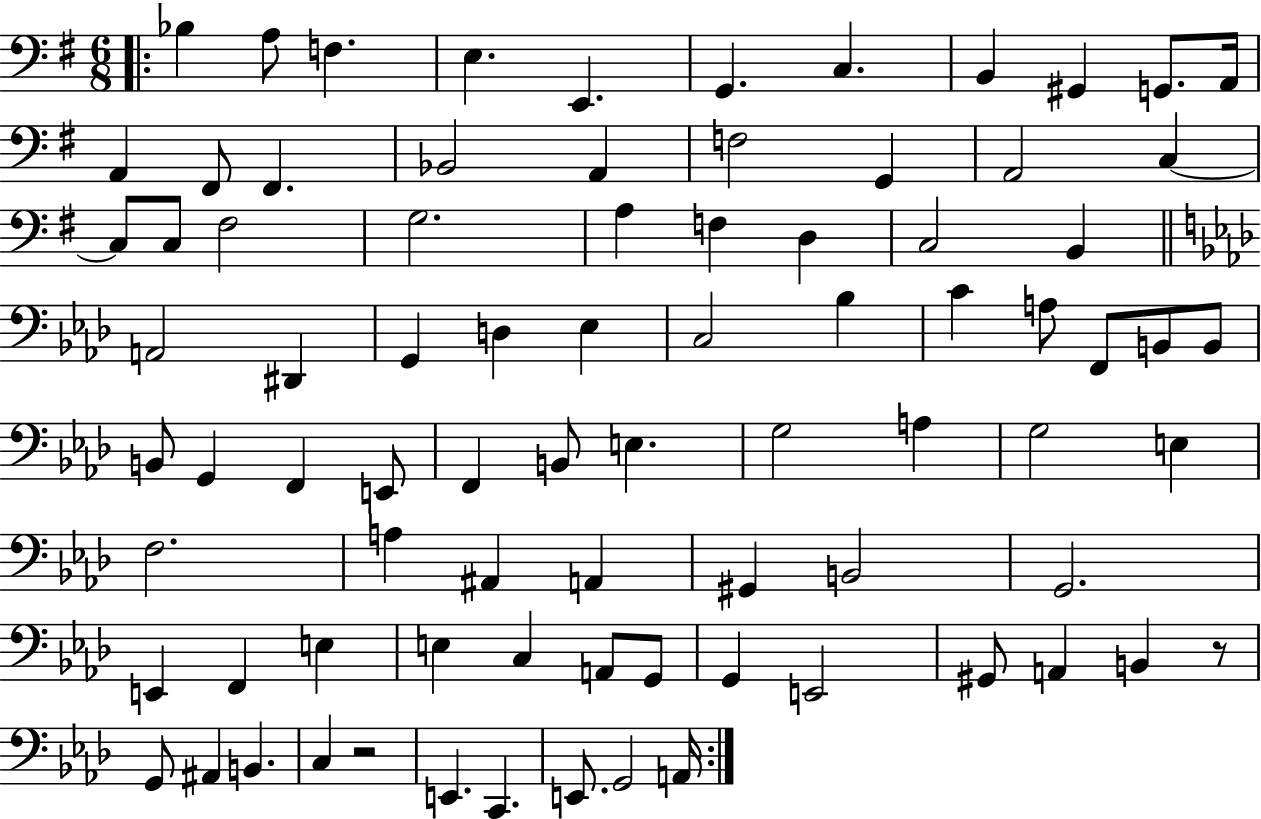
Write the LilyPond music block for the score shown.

{
  \clef bass
  \numericTimeSignature
  \time 6/8
  \key g \major
  \repeat volta 2 { \bar ".|:" bes4 a8 f4. | e4. e,4. | g,4. c4. | b,4 gis,4 g,8. a,16 | \break a,4 fis,8 fis,4. | bes,2 a,4 | f2 g,4 | a,2 c4~ | \break c8 c8 fis2 | g2. | a4 f4 d4 | c2 b,4 | \break \bar "||" \break \key aes \major a,2 dis,4 | g,4 d4 ees4 | c2 bes4 | c'4 a8 f,8 b,8 b,8 | \break b,8 g,4 f,4 e,8 | f,4 b,8 e4. | g2 a4 | g2 e4 | \break f2. | a4 ais,4 a,4 | gis,4 b,2 | g,2. | \break e,4 f,4 e4 | e4 c4 a,8 g,8 | g,4 e,2 | gis,8 a,4 b,4 r8 | \break g,8 ais,4 b,4. | c4 r2 | e,4. c,4. | e,8. g,2 a,16 | \break }
}